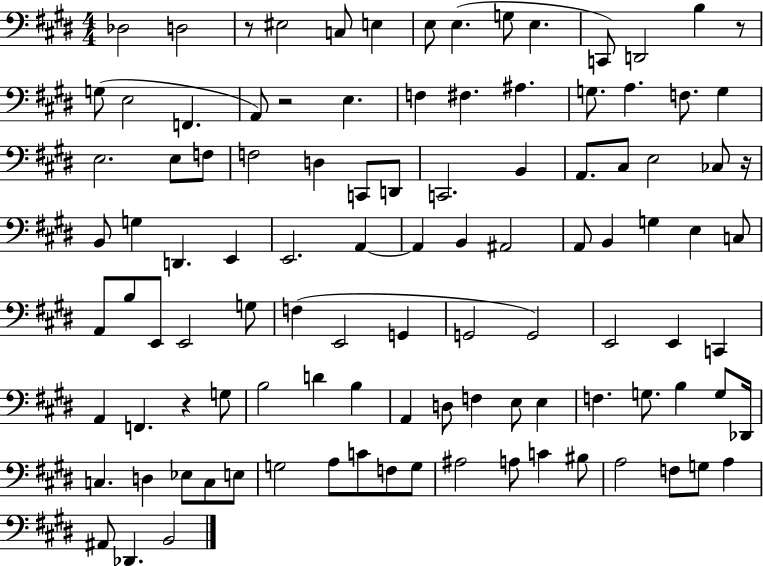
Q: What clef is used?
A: bass